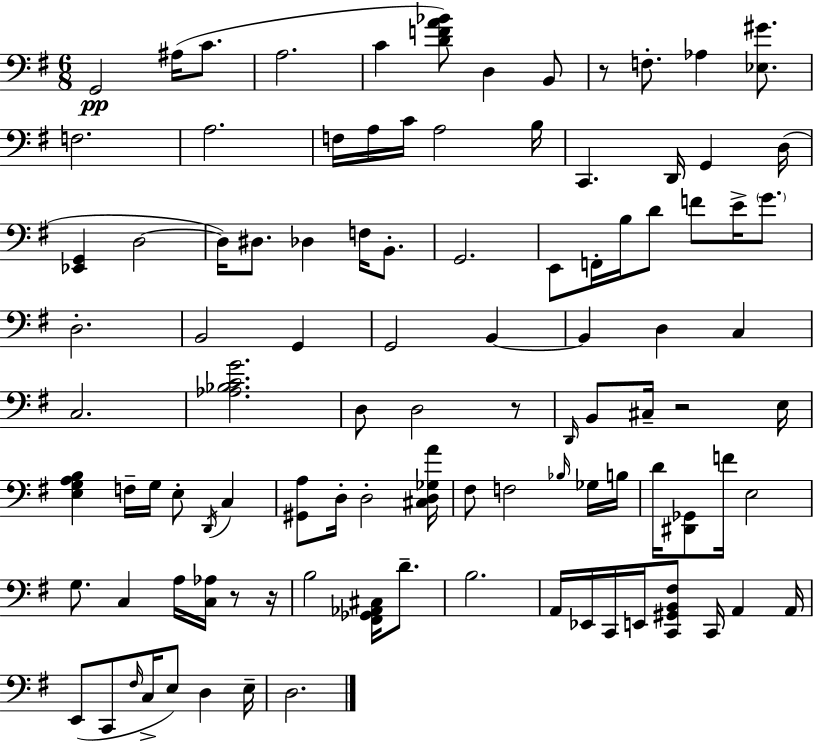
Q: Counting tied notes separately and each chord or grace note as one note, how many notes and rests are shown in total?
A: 101